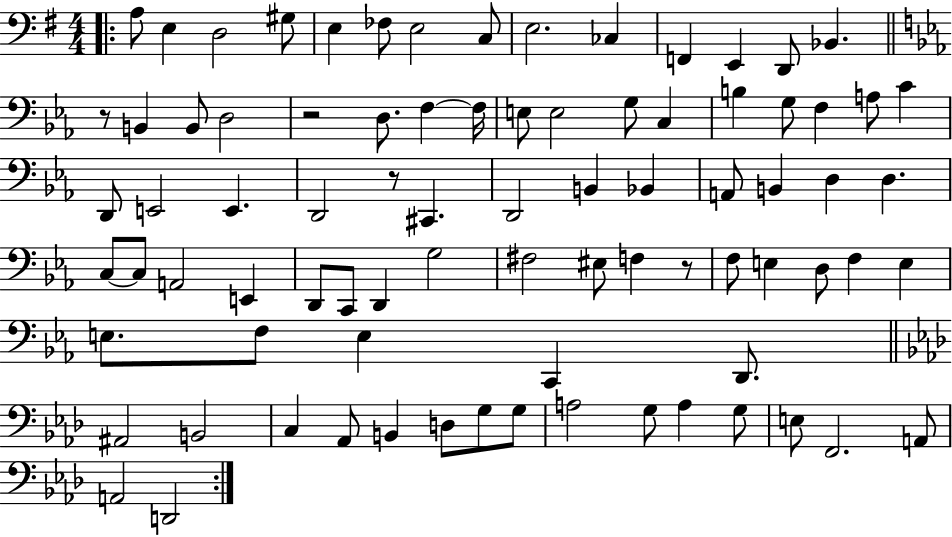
A3/e E3/q D3/h G#3/e E3/q Fb3/e E3/h C3/e E3/h. Cb3/q F2/q E2/q D2/e Bb2/q. R/e B2/q B2/e D3/h R/h D3/e. F3/q F3/s E3/e E3/h G3/e C3/q B3/q G3/e F3/q A3/e C4/q D2/e E2/h E2/q. D2/h R/e C#2/q. D2/h B2/q Bb2/q A2/e B2/q D3/q D3/q. C3/e C3/e A2/h E2/q D2/e C2/e D2/q G3/h F#3/h E#3/e F3/q R/e F3/e E3/q D3/e F3/q E3/q E3/e. F3/e E3/q C2/q D2/e. A#2/h B2/h C3/q Ab2/e B2/q D3/e G3/e G3/e A3/h G3/e A3/q G3/e E3/e F2/h. A2/e A2/h D2/h